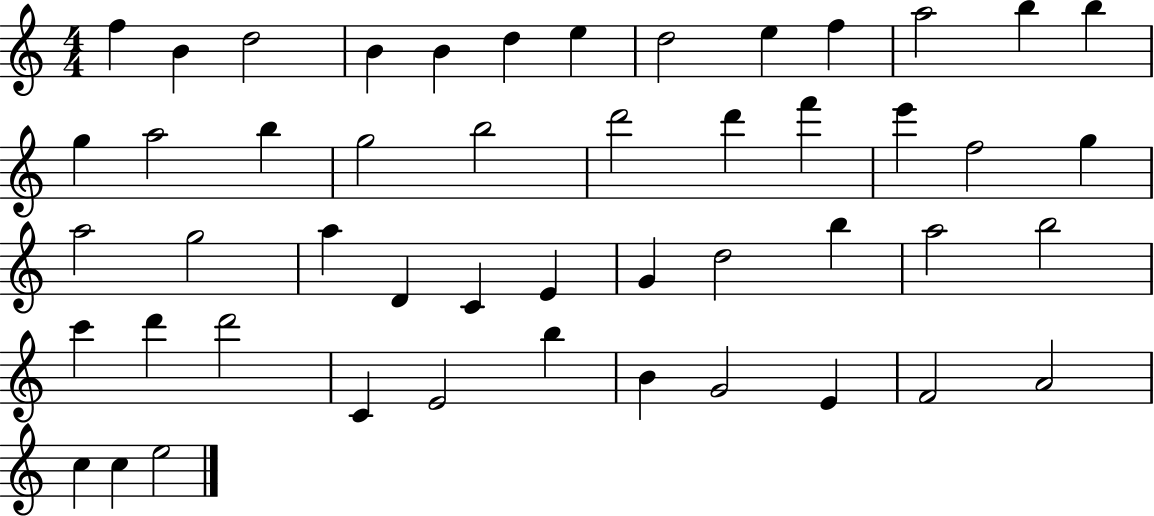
{
  \clef treble
  \numericTimeSignature
  \time 4/4
  \key c \major
  f''4 b'4 d''2 | b'4 b'4 d''4 e''4 | d''2 e''4 f''4 | a''2 b''4 b''4 | \break g''4 a''2 b''4 | g''2 b''2 | d'''2 d'''4 f'''4 | e'''4 f''2 g''4 | \break a''2 g''2 | a''4 d'4 c'4 e'4 | g'4 d''2 b''4 | a''2 b''2 | \break c'''4 d'''4 d'''2 | c'4 e'2 b''4 | b'4 g'2 e'4 | f'2 a'2 | \break c''4 c''4 e''2 | \bar "|."
}